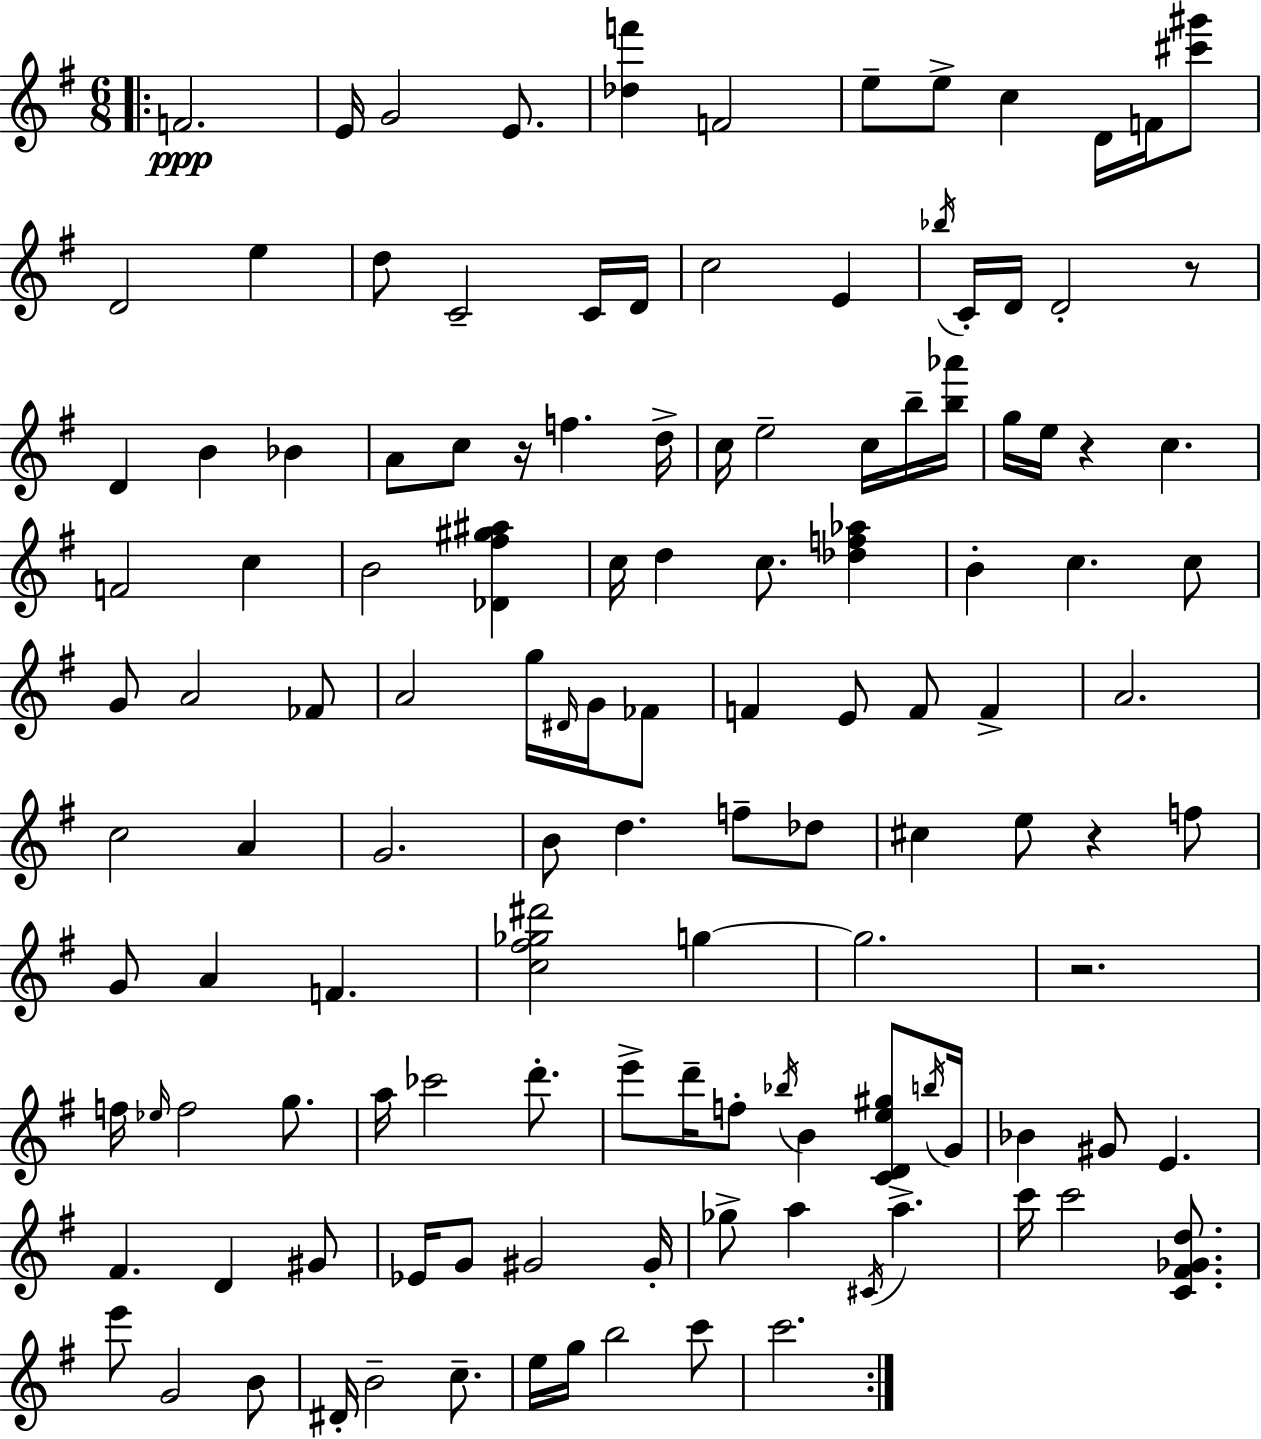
F4/h. E4/s G4/h E4/e. [Db5,F6]/q F4/h E5/e E5/e C5/q D4/s F4/s [C#6,G#6]/e D4/h E5/q D5/e C4/h C4/s D4/s C5/h E4/q {Bb5/s} C4/s D4/s D4/h R/e D4/q B4/q Bb4/q A4/e C5/e R/s F5/q. D5/s C5/s E5/h C5/s B5/s [B5,Ab6]/s G5/s E5/s R/q C5/q. F4/h C5/q B4/h [Db4,F#5,G#5,A#5]/q C5/s D5/q C5/e. [Db5,F5,Ab5]/q B4/q C5/q. C5/e G4/e A4/h Fb4/e A4/h G5/s {D#4/s} G4/s Fb4/e F4/q E4/e F4/e F4/q A4/h. C5/h A4/q G4/h. B4/e D5/q. F5/e Db5/e C#5/q E5/e R/q F5/e G4/e A4/q F4/q. [C5,F#5,Gb5,D#6]/h G5/q G5/h. R/h. F5/s {Eb5/s} F5/h G5/e. A5/s Cb6/h D6/e. E6/e D6/s F5/e {Bb5/s} B4/q [C4,D4,E5,G#5]/e {B5/s} G4/s Bb4/q G#4/e E4/q. F#4/q. D4/q G#4/e Eb4/s G4/e G#4/h G#4/s Gb5/e A5/q {C#4/s} A5/q. C6/s C6/h [C4,F#4,Gb4,D5]/e. E6/e G4/h B4/e D#4/s B4/h C5/e. E5/s G5/s B5/h C6/e C6/h.